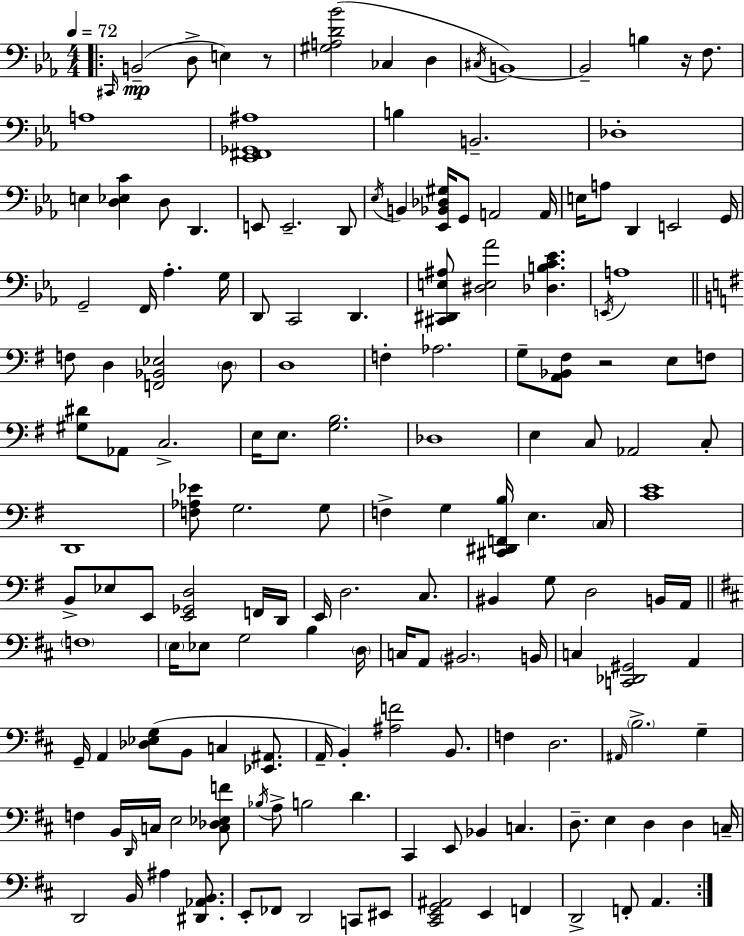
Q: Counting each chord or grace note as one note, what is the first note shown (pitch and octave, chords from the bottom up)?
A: C#2